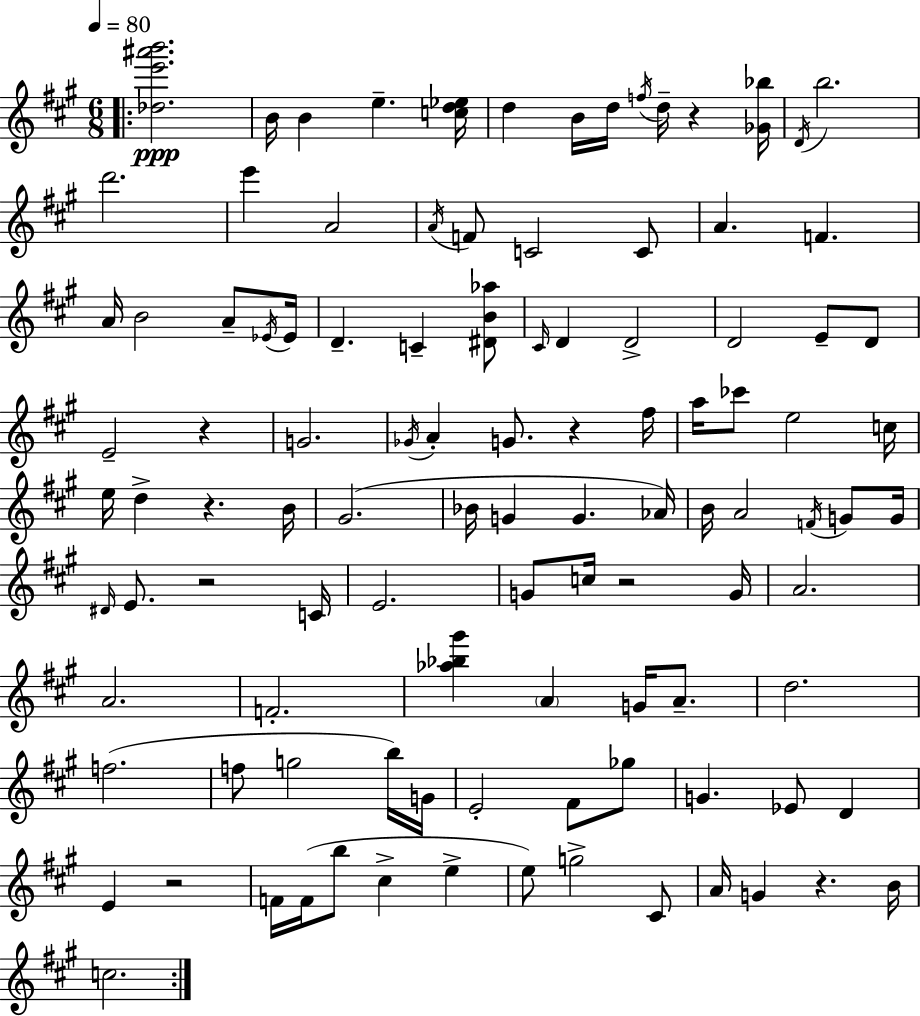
X:1
T:
M:6/8
L:1/8
Q:1/4=80
K:A
|: !ppp![_de'^a'b']6 | B/2 B2 !tenuto!e3 [=cd_e]/2 | d2 B/2 d/2 {/=f/2} !tenuto!d/2 z2 [_G_b]/2 | {/D/2} b6 |
d'6 | e'2 A4 | {/A/2} =F =C4 =C | A3 =F3 |
A/2 B4 !tenuto!A {/_E/2} _E/2 | !tenuto!D3 !tenuto!=C2 [^DB_a] | {C/2} D2 !accent!D4 | D4 !tenuto!E D |
!tenuto!E4 z2 | =G6 | {/_G/2} .A2 =G3/2 z2 f/2 | a/2 _c' e4 =c/2 |
e/2 !accent!d2 z3 B/2 | (G6 | _B/2 =G2 =G3 _A/2) | B/2 A4 {/=F/2} =G =G/2 |
{^D/2} E3/2 z4 =C/2 | E6 | =G =c/2 z4 =G/2 | A6 |
A6 | .=F6 | [_a_bg']2 =A2 =G/2 !tenuto!=A3/2 | d6 |
(=f6 | =f =g4 b/2) =G/2 | .E4 F _g | =G3 _E D2 |
E2 z4 | =F/2 (=F/2 b !accent!c2 !accent!e2 | e) !accent!=g4 C | A/2 =G2 z3 B/2 |
=c6 :|